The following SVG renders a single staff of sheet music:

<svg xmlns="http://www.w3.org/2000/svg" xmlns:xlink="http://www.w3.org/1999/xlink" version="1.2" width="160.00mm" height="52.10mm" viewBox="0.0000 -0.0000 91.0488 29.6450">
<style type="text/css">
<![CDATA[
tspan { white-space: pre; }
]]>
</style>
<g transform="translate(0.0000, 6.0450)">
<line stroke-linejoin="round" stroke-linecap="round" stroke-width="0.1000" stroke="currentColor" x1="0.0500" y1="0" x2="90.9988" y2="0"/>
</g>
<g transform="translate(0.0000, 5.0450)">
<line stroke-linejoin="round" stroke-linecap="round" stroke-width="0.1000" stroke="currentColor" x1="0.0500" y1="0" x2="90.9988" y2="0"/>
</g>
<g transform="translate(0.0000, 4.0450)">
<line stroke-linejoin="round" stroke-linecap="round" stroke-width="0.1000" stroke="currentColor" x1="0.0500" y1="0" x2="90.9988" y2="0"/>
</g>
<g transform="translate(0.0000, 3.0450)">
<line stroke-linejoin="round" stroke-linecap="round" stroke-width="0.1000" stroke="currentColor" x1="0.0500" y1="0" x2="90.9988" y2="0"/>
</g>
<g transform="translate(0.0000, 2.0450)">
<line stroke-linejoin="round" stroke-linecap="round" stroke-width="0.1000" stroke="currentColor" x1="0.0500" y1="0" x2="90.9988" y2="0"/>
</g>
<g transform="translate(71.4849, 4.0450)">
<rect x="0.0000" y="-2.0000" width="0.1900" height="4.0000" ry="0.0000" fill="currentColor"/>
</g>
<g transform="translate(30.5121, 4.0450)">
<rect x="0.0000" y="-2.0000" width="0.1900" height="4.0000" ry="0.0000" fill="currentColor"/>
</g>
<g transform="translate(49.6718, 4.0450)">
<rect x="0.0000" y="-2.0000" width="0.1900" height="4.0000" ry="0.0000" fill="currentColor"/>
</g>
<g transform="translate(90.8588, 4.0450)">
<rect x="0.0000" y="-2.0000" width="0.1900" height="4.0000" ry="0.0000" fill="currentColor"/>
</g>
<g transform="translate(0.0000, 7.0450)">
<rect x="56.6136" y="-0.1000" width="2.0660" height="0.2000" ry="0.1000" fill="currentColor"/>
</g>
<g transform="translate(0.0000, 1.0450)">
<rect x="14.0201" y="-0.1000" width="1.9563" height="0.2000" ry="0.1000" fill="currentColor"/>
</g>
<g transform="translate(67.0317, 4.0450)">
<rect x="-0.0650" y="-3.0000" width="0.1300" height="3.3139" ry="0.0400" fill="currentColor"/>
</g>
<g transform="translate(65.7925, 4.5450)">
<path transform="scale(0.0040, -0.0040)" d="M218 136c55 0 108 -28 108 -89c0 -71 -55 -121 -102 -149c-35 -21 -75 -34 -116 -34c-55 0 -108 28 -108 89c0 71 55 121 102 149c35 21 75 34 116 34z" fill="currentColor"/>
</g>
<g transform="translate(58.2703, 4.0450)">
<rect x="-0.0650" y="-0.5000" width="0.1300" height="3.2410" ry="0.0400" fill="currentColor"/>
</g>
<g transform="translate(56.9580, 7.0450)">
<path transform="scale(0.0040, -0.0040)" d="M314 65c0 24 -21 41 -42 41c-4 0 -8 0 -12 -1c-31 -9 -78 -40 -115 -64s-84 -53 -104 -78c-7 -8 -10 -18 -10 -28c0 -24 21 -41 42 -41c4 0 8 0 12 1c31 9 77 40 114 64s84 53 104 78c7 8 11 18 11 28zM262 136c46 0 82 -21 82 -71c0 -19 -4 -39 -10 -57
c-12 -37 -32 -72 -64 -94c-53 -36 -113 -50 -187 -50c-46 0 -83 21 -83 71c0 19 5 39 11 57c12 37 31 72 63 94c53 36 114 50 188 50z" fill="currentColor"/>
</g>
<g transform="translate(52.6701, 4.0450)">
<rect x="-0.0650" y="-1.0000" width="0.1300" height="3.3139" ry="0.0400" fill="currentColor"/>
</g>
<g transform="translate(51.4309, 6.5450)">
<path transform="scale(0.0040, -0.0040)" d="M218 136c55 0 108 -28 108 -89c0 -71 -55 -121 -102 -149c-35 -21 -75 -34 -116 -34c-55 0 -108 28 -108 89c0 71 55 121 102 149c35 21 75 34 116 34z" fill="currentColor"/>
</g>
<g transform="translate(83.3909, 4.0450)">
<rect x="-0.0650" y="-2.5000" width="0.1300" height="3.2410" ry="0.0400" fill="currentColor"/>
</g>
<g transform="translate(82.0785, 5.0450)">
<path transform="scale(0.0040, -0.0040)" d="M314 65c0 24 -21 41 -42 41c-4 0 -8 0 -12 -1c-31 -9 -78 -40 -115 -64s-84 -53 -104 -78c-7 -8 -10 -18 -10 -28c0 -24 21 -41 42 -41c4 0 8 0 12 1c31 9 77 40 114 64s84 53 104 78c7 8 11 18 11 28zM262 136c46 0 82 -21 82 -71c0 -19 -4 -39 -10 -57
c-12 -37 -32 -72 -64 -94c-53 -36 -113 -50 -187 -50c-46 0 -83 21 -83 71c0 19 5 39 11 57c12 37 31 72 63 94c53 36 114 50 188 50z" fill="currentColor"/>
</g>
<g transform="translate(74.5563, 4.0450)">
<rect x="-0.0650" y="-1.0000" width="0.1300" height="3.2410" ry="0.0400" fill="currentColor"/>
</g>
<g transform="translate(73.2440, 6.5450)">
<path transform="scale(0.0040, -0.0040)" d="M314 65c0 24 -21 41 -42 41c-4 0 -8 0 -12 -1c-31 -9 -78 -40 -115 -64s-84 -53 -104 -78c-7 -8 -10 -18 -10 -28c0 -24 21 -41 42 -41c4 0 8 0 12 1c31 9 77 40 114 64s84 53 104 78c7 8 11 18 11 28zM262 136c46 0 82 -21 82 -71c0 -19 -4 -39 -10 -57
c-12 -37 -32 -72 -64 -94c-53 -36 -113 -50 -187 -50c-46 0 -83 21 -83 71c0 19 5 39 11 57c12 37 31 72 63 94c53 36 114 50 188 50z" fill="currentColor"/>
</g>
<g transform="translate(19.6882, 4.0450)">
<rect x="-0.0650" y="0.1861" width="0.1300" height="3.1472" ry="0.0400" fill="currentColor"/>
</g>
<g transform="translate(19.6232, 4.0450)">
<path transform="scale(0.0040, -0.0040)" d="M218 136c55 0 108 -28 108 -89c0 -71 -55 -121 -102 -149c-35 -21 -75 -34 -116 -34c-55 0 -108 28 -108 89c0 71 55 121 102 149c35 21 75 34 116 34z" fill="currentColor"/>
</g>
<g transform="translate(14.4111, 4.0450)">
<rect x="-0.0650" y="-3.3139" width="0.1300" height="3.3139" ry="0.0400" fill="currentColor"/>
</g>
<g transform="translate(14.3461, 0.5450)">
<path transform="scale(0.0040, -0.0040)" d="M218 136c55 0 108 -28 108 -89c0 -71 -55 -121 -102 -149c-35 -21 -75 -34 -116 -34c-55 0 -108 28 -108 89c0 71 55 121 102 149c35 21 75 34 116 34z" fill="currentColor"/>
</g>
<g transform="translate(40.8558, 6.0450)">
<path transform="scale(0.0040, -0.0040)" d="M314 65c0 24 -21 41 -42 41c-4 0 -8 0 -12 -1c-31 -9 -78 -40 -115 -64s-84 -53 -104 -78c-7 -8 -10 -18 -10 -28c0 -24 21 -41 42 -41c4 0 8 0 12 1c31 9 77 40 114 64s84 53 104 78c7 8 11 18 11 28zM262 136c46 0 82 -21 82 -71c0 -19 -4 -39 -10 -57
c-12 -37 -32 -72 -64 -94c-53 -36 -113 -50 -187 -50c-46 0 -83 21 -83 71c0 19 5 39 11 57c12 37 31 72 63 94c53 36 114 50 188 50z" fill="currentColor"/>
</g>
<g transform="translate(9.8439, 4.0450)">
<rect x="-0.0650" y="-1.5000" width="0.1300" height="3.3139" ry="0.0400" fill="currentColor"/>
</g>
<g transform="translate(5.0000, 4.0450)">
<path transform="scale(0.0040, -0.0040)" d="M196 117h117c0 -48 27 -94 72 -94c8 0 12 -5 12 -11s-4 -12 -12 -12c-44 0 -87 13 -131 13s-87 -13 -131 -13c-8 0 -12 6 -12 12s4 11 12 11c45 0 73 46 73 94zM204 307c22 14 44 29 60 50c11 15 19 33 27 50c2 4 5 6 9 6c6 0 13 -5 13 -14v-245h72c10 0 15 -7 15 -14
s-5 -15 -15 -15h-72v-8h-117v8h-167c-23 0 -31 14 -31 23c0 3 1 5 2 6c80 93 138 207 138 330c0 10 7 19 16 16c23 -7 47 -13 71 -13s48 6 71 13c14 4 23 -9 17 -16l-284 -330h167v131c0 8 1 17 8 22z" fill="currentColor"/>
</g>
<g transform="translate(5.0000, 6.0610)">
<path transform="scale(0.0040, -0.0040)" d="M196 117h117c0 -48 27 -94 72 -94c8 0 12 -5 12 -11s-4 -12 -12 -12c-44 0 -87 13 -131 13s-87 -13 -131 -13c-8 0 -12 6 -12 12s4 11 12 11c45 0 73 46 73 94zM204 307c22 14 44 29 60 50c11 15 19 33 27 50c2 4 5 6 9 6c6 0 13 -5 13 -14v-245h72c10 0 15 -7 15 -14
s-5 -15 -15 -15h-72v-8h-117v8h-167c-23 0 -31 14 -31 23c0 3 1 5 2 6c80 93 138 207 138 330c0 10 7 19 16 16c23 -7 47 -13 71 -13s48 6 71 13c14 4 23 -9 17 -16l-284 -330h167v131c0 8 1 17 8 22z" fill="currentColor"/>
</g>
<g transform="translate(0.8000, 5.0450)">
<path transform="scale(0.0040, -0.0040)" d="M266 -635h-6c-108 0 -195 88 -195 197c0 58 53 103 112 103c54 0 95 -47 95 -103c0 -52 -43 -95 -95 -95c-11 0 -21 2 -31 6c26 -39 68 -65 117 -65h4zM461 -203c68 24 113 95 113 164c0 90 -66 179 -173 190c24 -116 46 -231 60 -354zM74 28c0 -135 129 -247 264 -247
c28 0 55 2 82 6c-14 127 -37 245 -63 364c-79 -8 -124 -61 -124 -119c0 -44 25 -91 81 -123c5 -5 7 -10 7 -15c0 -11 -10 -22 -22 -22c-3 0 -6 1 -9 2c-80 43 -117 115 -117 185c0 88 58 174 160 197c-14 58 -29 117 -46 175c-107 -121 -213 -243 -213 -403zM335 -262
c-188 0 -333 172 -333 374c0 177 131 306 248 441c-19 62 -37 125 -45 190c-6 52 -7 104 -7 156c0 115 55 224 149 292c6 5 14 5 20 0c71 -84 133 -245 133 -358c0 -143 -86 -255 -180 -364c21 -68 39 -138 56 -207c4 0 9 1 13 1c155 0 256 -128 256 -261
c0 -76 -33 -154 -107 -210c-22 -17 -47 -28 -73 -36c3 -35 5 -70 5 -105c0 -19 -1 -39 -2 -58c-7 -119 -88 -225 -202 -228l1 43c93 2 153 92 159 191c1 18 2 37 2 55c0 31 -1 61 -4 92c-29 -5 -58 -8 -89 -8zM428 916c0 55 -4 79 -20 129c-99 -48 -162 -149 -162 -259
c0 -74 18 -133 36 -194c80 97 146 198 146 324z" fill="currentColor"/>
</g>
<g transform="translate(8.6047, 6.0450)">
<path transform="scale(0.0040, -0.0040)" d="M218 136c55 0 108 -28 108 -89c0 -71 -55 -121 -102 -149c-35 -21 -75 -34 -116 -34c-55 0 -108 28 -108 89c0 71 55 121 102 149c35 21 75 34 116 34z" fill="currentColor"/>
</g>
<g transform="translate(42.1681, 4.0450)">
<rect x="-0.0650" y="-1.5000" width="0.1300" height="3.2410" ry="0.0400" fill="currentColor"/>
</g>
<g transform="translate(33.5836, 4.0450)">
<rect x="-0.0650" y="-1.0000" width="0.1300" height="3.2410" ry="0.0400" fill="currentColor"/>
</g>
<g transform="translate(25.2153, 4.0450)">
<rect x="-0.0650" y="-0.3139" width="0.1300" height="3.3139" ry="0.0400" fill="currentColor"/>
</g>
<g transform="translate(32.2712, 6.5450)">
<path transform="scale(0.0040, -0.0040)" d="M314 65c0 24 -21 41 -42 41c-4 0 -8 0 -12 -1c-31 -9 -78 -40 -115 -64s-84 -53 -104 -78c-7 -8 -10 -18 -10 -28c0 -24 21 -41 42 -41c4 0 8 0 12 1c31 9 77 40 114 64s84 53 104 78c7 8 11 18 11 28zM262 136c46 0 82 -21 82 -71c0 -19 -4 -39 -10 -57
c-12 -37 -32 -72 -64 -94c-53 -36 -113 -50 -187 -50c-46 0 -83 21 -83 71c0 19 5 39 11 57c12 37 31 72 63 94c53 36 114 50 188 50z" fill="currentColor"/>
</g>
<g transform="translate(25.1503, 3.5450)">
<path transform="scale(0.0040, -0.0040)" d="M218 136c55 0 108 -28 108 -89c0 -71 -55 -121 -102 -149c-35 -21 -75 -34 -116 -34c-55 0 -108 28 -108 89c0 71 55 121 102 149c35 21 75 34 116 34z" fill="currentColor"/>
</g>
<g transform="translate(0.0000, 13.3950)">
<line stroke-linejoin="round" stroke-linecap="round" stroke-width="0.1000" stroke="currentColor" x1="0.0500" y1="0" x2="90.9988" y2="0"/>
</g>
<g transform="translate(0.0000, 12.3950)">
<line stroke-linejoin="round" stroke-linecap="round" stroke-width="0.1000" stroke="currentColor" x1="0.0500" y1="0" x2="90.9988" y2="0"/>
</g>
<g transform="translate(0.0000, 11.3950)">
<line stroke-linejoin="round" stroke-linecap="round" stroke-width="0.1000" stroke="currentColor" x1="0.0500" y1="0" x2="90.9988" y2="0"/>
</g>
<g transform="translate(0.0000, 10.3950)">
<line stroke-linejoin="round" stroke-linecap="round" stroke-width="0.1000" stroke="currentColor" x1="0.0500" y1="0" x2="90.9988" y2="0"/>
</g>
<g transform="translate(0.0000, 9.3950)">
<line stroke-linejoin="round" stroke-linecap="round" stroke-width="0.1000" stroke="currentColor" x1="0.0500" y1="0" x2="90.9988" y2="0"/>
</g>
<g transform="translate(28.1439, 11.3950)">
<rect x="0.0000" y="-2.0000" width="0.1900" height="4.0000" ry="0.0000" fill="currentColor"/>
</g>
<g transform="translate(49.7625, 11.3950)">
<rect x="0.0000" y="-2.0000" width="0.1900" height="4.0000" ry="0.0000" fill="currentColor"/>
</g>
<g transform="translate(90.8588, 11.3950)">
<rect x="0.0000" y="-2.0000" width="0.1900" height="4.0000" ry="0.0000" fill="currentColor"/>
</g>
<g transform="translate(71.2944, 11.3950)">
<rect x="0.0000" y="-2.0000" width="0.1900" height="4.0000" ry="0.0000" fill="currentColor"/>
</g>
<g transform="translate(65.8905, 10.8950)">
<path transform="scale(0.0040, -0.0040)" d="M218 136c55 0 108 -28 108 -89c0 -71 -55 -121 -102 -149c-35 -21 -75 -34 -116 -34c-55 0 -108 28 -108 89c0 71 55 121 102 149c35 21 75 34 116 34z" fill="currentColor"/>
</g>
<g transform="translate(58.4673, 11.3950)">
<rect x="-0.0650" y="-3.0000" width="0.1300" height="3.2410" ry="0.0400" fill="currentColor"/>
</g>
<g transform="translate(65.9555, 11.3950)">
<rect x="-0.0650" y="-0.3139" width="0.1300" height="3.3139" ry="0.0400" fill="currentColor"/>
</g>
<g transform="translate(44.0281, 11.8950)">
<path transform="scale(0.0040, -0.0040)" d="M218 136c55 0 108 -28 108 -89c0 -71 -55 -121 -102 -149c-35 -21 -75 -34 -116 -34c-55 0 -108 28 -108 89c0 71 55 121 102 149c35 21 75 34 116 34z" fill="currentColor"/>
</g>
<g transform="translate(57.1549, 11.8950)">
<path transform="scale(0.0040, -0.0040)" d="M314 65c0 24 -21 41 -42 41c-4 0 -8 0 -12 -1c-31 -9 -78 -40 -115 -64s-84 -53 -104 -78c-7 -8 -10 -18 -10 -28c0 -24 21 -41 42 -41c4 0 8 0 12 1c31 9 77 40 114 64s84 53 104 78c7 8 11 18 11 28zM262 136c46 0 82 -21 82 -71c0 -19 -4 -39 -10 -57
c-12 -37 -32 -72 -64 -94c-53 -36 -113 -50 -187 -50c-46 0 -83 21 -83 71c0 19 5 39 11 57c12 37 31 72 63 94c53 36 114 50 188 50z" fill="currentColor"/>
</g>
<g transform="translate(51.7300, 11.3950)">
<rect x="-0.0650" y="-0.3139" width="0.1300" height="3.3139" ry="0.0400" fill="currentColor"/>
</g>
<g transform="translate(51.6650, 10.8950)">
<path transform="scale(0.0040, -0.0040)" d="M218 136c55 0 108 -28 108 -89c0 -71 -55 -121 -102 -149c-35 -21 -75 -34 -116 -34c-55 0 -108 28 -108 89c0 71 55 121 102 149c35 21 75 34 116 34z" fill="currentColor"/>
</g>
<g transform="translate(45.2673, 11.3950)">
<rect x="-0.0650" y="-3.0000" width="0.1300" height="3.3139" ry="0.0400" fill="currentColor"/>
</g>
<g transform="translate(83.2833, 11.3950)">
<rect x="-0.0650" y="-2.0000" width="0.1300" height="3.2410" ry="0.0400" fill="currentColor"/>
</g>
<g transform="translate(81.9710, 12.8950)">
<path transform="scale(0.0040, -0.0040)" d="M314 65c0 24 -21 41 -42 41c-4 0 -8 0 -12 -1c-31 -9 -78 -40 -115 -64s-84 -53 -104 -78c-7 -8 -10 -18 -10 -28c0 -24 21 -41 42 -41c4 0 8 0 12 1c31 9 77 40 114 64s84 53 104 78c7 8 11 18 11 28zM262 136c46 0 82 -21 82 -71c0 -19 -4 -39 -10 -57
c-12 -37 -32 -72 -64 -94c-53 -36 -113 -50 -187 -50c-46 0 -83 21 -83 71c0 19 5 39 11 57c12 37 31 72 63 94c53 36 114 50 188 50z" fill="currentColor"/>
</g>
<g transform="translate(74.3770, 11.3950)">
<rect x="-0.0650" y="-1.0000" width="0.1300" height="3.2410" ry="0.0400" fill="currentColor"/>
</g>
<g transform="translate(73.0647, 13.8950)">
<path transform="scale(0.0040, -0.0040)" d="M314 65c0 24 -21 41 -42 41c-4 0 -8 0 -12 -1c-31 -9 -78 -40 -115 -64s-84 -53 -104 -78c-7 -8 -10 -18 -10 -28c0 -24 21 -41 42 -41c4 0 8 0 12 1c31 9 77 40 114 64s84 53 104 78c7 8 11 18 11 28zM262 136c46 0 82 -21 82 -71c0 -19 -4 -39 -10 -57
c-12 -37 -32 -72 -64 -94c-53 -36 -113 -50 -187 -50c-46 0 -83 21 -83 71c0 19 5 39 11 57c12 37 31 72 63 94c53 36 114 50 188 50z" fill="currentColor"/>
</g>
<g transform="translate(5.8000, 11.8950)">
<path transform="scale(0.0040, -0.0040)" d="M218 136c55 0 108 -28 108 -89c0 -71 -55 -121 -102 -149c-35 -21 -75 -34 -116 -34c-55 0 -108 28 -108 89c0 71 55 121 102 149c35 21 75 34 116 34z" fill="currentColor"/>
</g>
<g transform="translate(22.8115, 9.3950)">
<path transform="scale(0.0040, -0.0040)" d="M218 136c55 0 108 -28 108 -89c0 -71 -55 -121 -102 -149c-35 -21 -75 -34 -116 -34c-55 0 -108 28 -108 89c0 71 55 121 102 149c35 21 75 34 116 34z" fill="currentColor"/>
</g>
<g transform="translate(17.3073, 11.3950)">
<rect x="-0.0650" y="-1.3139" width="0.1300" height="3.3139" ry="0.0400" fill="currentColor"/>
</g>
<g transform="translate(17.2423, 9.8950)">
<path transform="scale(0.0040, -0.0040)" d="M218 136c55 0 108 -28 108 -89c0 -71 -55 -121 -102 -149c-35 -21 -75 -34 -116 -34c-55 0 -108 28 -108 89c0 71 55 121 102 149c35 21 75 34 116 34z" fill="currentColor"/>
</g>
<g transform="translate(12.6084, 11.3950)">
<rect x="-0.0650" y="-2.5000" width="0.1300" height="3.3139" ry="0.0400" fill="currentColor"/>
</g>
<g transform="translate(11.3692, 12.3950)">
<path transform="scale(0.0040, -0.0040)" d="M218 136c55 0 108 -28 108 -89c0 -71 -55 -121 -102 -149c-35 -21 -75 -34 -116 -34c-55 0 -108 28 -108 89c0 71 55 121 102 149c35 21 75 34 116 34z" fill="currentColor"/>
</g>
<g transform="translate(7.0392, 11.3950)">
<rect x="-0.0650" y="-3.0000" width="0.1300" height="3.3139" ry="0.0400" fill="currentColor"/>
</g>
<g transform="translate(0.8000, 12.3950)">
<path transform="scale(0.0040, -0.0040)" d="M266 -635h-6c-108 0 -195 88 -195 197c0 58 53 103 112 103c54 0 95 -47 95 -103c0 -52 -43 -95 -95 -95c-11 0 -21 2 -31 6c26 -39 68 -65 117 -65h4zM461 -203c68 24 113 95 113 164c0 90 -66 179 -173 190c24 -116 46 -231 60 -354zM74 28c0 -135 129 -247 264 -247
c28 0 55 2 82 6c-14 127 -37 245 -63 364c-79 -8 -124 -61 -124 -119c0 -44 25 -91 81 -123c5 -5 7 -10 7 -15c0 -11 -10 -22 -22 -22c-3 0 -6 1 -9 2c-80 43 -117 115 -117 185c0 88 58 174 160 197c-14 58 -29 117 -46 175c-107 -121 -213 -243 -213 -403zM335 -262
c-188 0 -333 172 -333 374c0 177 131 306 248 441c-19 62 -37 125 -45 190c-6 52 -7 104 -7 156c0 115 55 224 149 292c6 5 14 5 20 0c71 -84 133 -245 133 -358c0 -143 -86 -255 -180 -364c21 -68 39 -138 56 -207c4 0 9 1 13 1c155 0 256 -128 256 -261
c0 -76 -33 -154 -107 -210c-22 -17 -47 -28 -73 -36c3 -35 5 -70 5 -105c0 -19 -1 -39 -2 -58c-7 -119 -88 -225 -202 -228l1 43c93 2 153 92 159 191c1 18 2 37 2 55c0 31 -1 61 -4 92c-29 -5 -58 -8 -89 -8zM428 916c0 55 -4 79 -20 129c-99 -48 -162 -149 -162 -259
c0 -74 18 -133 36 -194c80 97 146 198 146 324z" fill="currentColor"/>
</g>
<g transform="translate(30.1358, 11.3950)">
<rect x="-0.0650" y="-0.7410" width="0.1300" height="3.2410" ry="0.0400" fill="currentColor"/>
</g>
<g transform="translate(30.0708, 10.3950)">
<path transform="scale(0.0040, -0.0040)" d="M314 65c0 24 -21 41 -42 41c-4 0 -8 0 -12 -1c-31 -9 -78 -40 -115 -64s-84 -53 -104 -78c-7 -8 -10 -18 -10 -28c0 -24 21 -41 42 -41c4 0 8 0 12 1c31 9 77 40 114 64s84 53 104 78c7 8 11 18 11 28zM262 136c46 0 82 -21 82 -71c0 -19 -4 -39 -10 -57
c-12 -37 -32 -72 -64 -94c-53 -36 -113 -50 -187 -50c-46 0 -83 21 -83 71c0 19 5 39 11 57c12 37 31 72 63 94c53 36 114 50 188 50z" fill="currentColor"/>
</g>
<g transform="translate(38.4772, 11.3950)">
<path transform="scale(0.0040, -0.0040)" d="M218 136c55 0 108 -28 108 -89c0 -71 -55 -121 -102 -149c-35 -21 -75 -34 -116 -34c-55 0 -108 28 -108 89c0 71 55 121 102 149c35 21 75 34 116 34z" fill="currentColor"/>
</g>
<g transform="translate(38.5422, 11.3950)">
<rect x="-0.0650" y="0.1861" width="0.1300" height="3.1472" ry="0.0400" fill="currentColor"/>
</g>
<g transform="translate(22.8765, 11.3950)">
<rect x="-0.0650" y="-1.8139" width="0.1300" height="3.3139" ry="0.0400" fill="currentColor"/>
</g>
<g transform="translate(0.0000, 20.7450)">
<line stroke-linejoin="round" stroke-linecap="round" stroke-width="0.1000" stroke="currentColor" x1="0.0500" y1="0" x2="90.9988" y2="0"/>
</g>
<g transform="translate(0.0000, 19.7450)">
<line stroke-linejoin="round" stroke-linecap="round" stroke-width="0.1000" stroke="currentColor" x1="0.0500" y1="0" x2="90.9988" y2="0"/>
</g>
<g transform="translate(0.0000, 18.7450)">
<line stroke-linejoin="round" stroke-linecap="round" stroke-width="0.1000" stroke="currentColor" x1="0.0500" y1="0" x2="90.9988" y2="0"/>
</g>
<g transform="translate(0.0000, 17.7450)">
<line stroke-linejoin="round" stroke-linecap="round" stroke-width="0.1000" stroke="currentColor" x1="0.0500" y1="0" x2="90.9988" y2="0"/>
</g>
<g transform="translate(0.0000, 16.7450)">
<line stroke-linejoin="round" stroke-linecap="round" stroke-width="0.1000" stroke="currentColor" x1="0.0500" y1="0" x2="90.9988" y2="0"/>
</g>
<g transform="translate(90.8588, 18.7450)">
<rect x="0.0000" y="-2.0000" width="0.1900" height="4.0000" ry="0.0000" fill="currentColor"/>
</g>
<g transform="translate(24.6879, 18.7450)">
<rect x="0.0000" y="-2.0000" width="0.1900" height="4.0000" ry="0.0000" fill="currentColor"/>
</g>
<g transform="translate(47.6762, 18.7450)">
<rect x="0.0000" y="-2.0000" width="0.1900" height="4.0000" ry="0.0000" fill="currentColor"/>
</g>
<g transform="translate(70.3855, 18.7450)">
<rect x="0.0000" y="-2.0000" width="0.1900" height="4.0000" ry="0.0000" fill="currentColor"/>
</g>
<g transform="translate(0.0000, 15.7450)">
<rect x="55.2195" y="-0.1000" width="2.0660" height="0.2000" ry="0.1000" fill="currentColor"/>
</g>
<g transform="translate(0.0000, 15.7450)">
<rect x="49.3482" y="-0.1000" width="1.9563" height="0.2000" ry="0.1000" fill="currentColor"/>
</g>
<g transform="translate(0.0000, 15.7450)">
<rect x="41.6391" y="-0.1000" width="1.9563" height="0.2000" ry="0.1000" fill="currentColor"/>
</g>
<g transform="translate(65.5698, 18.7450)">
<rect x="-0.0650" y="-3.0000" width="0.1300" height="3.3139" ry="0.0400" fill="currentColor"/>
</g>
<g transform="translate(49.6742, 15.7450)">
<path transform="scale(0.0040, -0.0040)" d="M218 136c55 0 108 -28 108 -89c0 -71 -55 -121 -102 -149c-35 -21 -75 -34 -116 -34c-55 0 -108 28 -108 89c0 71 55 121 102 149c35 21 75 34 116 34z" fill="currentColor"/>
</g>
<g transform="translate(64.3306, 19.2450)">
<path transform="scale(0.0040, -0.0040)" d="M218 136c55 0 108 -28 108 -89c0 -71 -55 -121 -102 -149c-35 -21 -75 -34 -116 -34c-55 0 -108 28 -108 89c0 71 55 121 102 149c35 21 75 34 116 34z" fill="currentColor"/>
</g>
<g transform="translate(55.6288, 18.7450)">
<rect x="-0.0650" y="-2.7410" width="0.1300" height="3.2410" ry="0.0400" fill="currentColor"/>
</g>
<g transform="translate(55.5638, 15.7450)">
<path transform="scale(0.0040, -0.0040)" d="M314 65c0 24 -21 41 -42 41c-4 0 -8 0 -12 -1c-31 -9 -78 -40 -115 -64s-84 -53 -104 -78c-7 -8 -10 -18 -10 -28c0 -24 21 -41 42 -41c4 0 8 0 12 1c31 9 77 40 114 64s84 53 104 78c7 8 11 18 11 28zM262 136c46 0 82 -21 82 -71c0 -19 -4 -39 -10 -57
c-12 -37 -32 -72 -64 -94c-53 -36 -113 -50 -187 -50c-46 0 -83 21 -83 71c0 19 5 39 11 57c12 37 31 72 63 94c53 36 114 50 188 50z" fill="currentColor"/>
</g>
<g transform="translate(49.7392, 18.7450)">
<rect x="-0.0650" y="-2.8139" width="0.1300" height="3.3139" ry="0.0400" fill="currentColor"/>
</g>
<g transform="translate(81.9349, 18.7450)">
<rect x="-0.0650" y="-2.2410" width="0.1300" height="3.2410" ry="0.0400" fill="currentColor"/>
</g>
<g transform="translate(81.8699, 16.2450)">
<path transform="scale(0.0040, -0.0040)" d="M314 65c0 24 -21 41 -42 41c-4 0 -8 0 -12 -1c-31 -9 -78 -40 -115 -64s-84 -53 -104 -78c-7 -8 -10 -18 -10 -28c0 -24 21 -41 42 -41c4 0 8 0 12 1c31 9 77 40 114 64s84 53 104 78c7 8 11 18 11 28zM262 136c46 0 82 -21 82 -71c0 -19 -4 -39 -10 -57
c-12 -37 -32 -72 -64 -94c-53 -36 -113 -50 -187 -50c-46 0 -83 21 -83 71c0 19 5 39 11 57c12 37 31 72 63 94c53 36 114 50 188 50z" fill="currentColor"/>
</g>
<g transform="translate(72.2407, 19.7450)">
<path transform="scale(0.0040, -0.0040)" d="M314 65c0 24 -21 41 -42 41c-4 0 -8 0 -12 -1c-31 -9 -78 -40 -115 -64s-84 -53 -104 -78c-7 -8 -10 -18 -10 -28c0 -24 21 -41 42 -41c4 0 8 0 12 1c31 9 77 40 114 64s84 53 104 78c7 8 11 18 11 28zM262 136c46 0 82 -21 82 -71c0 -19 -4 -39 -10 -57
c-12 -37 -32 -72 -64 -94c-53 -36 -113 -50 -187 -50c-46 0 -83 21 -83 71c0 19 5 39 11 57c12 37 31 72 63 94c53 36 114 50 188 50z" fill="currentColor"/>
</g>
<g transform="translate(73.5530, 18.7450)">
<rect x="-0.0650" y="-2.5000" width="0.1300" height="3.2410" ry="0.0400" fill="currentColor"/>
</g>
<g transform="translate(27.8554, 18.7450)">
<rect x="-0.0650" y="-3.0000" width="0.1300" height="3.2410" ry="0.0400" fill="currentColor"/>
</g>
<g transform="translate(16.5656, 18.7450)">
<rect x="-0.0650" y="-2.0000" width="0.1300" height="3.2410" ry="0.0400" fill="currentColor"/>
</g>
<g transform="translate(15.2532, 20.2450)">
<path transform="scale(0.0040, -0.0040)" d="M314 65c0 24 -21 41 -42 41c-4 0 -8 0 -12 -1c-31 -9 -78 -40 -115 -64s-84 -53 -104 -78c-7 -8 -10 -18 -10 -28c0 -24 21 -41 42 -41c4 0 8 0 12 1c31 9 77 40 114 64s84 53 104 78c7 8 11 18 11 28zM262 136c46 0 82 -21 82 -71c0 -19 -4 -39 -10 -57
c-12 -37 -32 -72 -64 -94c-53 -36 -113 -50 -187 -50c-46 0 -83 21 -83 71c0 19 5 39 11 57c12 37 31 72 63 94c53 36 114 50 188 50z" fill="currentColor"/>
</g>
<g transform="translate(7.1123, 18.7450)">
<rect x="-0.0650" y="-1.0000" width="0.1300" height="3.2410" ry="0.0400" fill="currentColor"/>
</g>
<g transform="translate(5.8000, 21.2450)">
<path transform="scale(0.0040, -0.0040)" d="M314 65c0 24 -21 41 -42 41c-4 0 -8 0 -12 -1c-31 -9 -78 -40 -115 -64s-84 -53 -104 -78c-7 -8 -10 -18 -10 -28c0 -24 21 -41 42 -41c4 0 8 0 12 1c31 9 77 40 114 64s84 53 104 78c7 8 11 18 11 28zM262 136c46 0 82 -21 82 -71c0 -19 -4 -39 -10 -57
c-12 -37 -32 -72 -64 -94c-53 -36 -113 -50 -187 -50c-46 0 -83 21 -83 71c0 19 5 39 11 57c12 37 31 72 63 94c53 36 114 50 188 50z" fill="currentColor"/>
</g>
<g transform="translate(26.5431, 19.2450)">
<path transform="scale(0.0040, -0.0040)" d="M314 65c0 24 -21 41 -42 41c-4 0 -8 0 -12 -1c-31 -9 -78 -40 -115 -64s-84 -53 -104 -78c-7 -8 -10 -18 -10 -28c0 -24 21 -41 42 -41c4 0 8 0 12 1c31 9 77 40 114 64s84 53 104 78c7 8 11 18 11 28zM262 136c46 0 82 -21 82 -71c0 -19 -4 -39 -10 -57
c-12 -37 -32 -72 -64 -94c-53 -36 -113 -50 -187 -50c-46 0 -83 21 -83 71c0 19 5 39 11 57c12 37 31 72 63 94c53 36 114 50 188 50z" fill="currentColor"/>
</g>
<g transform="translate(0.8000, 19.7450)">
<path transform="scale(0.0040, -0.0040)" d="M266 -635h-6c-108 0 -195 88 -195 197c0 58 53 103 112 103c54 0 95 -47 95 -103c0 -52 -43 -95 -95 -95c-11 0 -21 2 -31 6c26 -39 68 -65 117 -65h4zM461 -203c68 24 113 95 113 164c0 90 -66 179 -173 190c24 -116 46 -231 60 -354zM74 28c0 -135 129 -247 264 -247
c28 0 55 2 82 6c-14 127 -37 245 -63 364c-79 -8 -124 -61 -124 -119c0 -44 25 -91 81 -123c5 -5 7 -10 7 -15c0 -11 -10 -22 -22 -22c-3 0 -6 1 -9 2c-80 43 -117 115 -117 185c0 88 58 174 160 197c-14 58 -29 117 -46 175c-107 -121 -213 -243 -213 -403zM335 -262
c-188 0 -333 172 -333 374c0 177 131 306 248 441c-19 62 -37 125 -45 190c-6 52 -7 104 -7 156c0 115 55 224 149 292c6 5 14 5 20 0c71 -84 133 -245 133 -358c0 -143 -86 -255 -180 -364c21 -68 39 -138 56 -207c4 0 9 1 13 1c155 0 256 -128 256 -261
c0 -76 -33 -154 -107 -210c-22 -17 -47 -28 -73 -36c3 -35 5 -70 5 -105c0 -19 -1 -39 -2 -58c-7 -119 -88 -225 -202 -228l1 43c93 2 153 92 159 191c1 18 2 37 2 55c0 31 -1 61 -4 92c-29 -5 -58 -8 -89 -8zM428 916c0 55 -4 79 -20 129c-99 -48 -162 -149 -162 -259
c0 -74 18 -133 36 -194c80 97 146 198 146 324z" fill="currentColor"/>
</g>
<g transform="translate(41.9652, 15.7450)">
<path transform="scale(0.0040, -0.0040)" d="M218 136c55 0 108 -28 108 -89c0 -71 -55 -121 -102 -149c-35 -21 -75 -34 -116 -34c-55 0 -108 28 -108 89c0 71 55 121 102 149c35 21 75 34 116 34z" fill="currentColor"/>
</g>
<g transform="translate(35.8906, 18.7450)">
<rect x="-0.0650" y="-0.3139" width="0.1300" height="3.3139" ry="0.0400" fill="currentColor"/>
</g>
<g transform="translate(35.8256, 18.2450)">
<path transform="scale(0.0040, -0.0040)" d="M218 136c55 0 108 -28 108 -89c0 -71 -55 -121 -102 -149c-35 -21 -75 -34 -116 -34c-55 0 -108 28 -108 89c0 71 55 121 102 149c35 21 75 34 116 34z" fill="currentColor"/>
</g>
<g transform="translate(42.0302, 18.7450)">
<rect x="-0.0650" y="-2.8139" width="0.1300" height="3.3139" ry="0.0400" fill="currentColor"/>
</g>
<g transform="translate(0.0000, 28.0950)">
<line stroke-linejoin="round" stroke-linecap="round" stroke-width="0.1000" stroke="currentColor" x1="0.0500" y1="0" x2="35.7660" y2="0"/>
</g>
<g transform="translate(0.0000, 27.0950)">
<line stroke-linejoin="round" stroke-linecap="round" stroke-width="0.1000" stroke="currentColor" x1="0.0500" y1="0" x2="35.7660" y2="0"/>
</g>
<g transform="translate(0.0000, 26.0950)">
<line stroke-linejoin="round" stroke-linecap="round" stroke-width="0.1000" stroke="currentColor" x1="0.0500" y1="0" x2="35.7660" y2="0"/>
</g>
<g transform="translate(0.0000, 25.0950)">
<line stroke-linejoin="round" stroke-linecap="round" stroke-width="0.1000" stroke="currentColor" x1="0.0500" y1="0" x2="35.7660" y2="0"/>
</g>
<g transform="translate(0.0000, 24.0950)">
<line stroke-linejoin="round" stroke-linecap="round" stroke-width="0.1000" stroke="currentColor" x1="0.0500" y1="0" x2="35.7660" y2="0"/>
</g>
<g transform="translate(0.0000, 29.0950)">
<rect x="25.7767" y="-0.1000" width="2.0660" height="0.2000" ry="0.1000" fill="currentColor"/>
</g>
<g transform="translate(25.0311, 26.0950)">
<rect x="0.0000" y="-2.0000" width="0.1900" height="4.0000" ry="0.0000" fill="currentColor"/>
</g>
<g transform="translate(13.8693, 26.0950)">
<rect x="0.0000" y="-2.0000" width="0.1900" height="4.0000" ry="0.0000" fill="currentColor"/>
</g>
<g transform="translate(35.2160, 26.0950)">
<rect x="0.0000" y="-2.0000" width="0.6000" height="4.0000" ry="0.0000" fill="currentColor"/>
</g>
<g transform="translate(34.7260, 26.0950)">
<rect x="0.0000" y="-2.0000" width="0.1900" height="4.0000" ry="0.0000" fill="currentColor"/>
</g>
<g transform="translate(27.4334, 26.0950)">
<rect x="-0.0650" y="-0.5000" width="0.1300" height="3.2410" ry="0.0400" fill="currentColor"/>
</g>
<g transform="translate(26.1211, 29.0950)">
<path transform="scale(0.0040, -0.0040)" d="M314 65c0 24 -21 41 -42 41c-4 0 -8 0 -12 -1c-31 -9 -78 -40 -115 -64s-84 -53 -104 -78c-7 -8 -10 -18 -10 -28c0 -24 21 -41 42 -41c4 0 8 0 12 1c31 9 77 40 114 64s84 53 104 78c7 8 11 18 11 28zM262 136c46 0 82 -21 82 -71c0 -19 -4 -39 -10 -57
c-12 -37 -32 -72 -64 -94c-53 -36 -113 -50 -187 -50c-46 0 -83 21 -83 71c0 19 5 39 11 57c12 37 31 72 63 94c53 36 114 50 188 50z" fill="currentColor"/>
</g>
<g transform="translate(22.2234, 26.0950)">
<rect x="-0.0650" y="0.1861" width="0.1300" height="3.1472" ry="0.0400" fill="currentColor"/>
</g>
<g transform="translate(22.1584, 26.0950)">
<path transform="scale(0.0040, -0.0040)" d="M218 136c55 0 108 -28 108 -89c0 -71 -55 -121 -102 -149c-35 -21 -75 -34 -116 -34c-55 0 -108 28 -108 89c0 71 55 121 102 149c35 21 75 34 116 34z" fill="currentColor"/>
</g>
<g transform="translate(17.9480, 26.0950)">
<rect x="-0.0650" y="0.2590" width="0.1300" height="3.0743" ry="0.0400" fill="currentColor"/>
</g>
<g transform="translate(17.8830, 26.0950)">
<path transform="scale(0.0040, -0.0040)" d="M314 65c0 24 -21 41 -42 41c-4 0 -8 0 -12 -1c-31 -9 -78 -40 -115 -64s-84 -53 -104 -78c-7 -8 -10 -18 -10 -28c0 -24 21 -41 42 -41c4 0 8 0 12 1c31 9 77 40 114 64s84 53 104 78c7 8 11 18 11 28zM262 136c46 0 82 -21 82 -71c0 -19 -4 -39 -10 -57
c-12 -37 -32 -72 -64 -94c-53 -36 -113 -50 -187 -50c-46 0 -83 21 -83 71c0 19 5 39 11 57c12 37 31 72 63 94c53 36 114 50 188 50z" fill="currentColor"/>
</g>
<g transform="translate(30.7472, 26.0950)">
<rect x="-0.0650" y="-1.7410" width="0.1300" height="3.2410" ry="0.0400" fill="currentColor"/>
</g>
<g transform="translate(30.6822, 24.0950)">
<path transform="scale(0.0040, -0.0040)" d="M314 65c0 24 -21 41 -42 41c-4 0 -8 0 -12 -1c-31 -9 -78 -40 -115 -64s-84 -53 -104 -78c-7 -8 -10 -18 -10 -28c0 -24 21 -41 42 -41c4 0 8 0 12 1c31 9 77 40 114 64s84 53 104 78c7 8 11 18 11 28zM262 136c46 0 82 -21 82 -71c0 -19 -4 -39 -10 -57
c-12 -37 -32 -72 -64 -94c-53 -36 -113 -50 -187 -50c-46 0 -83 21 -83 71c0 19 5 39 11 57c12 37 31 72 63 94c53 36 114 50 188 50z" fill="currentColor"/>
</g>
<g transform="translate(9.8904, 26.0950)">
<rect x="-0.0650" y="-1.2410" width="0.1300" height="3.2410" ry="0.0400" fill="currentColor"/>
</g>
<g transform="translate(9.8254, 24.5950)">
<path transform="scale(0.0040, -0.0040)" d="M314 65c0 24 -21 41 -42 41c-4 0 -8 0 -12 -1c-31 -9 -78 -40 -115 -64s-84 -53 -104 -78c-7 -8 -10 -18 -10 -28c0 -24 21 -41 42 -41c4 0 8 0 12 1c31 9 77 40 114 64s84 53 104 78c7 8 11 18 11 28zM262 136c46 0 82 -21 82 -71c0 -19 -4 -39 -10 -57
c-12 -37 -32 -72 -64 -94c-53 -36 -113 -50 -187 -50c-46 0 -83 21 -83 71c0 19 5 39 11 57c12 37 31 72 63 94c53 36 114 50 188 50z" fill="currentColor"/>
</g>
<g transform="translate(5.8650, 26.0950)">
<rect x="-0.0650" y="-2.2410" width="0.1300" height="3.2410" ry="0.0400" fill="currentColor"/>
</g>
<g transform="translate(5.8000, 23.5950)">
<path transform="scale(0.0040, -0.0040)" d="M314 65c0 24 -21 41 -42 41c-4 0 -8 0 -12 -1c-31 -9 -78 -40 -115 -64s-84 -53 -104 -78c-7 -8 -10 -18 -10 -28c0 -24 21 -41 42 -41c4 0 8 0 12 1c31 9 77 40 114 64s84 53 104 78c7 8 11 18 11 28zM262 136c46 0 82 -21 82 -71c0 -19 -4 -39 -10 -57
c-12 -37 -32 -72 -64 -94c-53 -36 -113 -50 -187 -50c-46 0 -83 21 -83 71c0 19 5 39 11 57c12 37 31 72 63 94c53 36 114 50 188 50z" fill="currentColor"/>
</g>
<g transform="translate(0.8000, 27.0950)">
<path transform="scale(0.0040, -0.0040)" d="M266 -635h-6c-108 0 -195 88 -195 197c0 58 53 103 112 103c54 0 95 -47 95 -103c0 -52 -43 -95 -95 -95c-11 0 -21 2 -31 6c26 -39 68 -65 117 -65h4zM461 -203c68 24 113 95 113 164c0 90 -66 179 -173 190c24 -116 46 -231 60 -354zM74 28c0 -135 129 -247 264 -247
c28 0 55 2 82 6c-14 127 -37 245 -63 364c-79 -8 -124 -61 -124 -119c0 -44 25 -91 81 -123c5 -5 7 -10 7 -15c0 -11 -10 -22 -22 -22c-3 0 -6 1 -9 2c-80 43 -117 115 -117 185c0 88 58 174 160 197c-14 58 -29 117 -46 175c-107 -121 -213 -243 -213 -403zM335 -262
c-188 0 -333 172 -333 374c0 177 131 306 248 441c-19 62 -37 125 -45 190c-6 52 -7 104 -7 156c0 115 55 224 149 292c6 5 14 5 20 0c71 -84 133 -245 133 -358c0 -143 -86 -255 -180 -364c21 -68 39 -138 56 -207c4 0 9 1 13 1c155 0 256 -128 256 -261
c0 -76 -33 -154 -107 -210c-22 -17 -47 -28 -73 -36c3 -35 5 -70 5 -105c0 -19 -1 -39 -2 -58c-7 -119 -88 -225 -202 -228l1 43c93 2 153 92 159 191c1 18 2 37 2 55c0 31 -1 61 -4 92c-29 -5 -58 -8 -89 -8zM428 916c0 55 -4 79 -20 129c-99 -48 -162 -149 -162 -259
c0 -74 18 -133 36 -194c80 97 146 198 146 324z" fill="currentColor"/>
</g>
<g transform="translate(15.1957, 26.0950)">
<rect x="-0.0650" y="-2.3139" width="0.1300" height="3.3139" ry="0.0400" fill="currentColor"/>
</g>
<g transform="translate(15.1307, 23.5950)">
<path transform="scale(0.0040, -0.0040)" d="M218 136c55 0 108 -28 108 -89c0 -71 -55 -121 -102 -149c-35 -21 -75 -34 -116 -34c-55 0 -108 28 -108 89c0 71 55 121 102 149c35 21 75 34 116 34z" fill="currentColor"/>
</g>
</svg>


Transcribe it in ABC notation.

X:1
T:
M:4/4
L:1/8
K:C
E2 b2 B2 c2 | D4 E4 | D2 C4 A2 | D4 G4 |
A2 G2 e2 f2 | d4 B2 A2 | c2 A4 c2 | D4 F4 |
D4 F4 | A4 c2 a2 | a2 a4 A2 | G4 g4 |
g4 e4 | g2 B4 B2 | C4 f4 |]